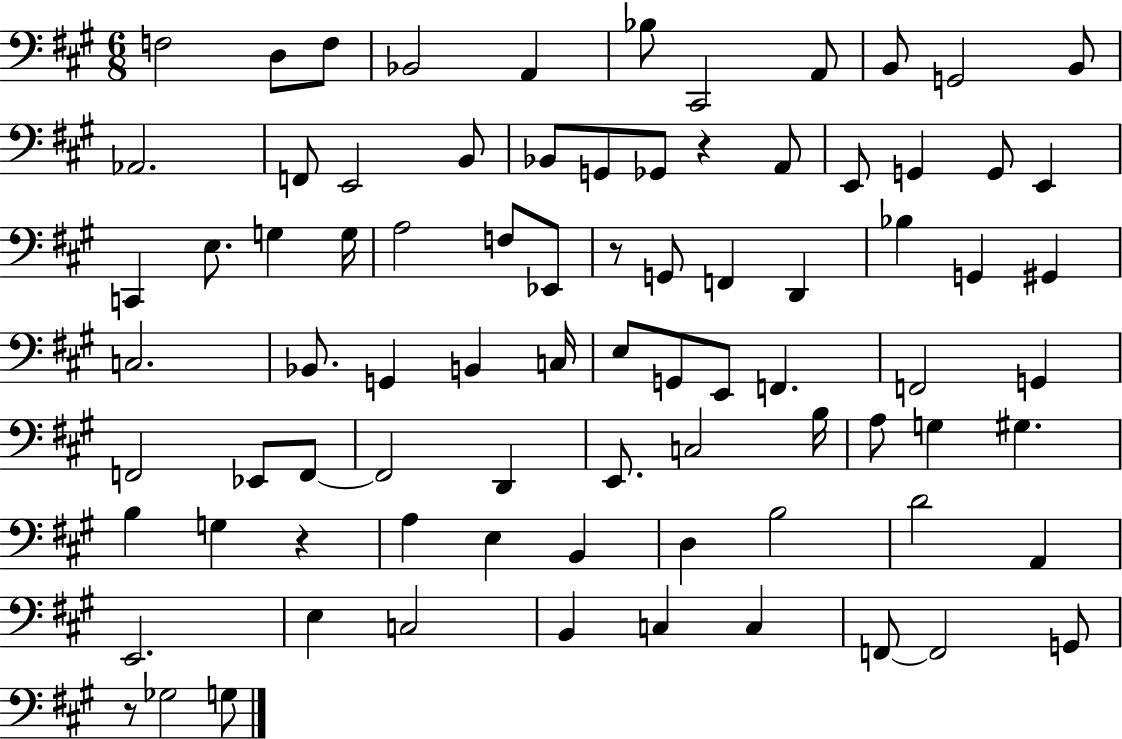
F3/h D3/e F3/e Bb2/h A2/q Bb3/e C#2/h A2/e B2/e G2/h B2/e Ab2/h. F2/e E2/h B2/e Bb2/e G2/e Gb2/e R/q A2/e E2/e G2/q G2/e E2/q C2/q E3/e. G3/q G3/s A3/h F3/e Eb2/e R/e G2/e F2/q D2/q Bb3/q G2/q G#2/q C3/h. Bb2/e. G2/q B2/q C3/s E3/e G2/e E2/e F2/q. F2/h G2/q F2/h Eb2/e F2/e F2/h D2/q E2/e. C3/h B3/s A3/e G3/q G#3/q. B3/q G3/q R/q A3/q E3/q B2/q D3/q B3/h D4/h A2/q E2/h. E3/q C3/h B2/q C3/q C3/q F2/e F2/h G2/e R/e Gb3/h G3/e